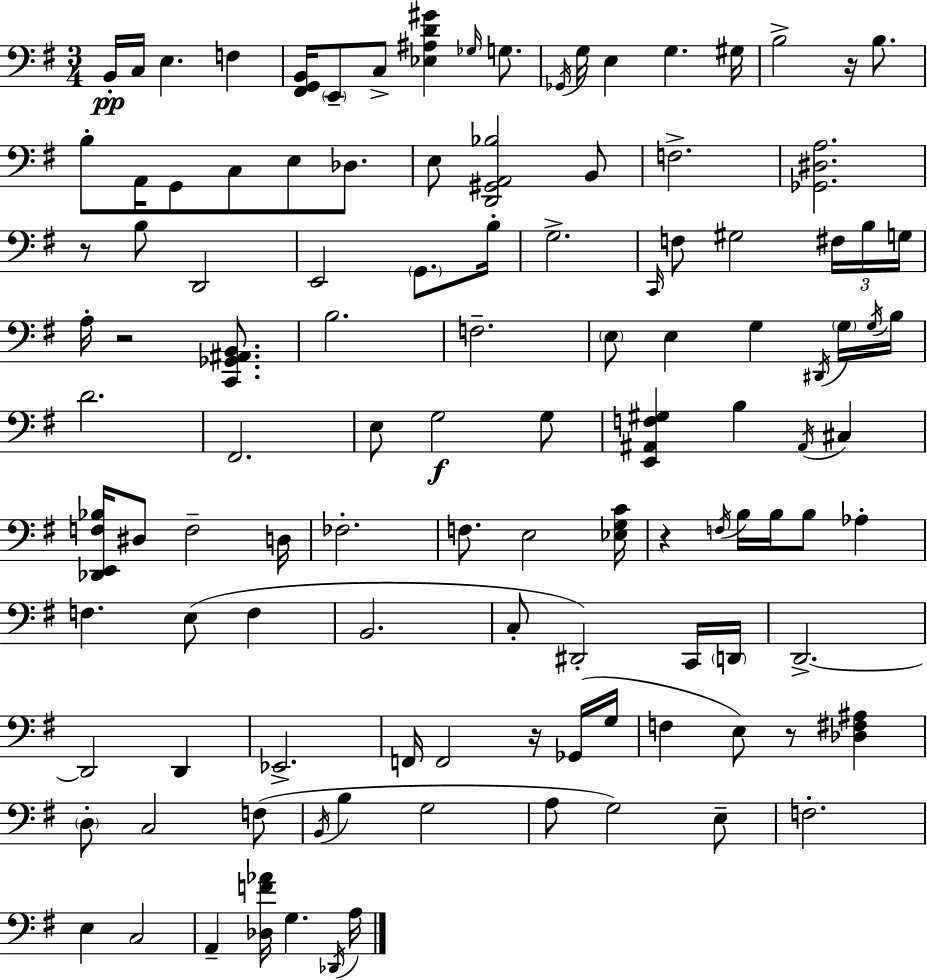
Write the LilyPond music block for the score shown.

{
  \clef bass
  \numericTimeSignature
  \time 3/4
  \key g \major
  b,16-.\pp c16 e4. f4 | <fis, g, b,>16 \parenthesize e,8-- c8-> <ees ais d' gis'>4 \grace { ges16 } g8. | \acciaccatura { ges,16 } g16 e4 g4. gis16 | b2-> r16 b8. | \break b8-. a,16 g,8 c8 e8 des8. | e8 <d, gis, a, bes>2 b,8 | f2.-> | <ges, dis a>2. | \break r8 b8 d,2 | e,2 \parenthesize g,8. b16-. | g2.-> | \grace { c,16 } f8 gis2 \tuplet 3/2 { fis16 b16 g16 } | \break a16-. r2 <c, ges, ais, b,>8. | b2. | f2.-- | \parenthesize e8 e4 g4 \acciaccatura { dis,16 } \parenthesize g16 \acciaccatura { g16 } b16 | \break d'2. | fis,2. | e8 g2\f g8 | <e, ais, f gis>4 b4 \acciaccatura { ais,16 } cis4 | \break <des, e, f bes>16 dis8 f2-- d16 | fes2.-. | f8. e2 <ees g c'>16 | r4 \acciaccatura { f16 } b16 b16 b8 aes4-. | \break f4. e8( f4 | b,2. | c8-. dis,2-.) c,16 \parenthesize d,16 | d,2.->~ | \break d,2 d,4 | ees,2.-> | f,16 f,2 r16 ges,16( g16 | f4 e8) r8 <des fis ais>4 | \break \parenthesize d8-. c2 f8( | \acciaccatura { b,16 } b4 g2 | a8 g2) e8-- | f2.-. | \break e4 c2 | a,4-- <des f' aes'>16 g4. \acciaccatura { des,16 } a16 | \bar "|."
}